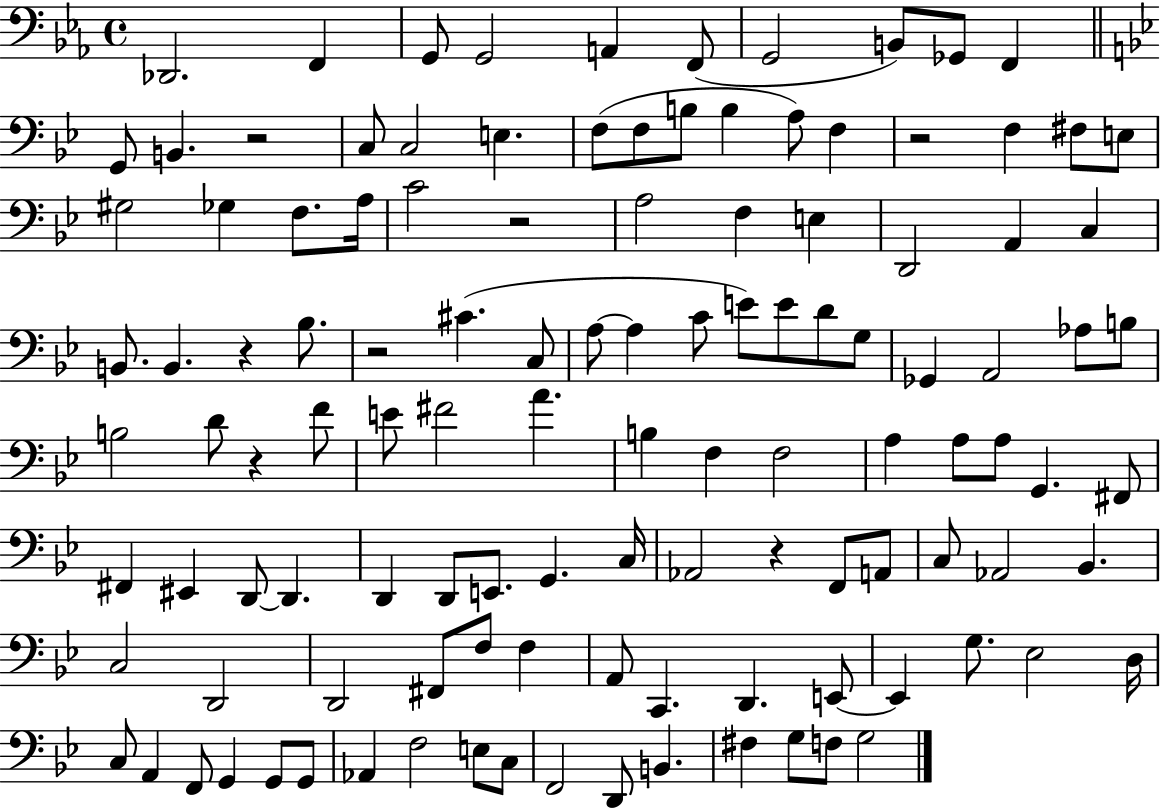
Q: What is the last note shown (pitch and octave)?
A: G3